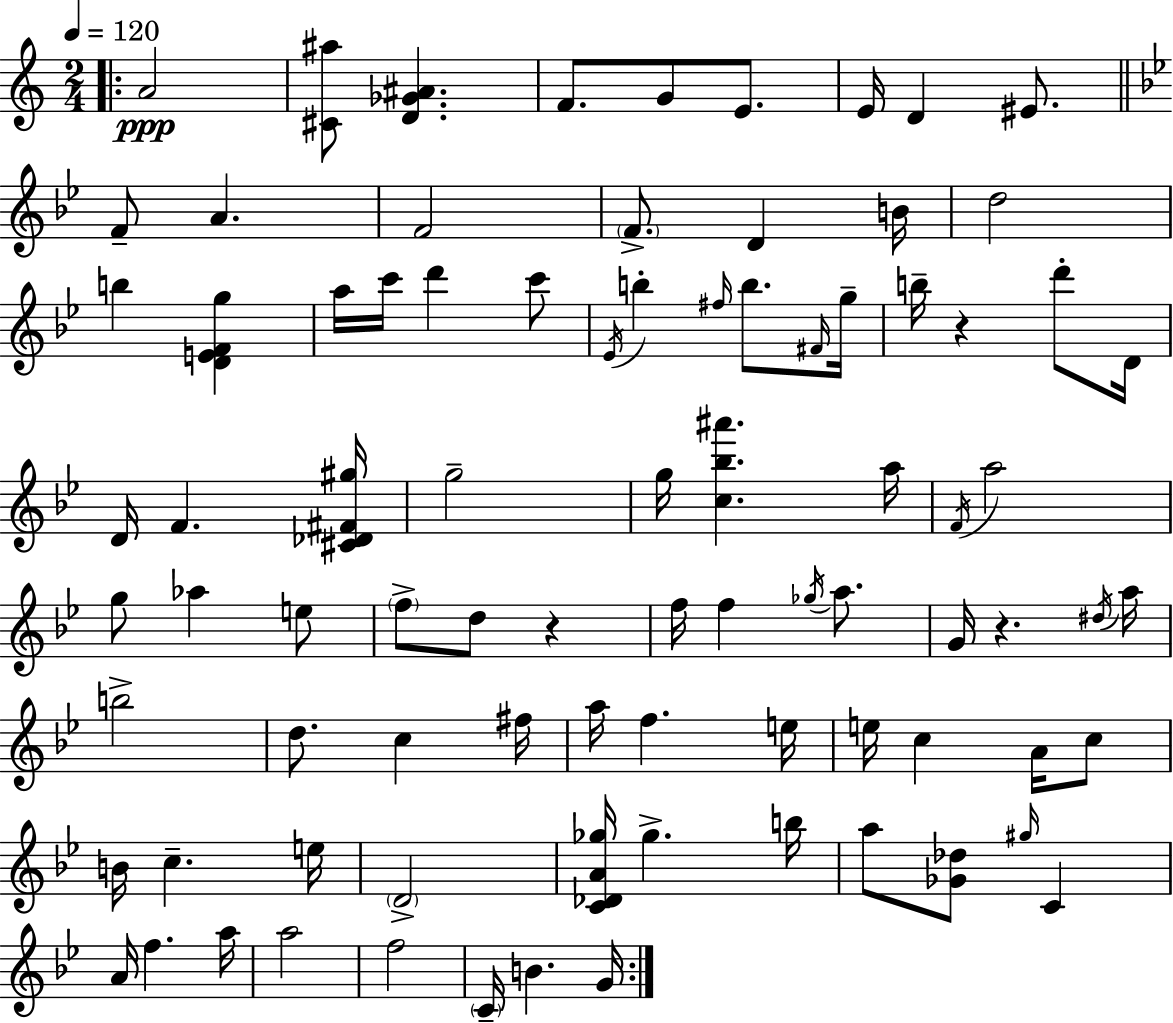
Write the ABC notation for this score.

X:1
T:
M:2/4
L:1/8
Q:1/4=120
K:Am
|: !ppp!A4 | [^C^a] [D_G^A]3 | F3/2 G E3/2 | E/2 D2 ^E3/2 ||
K:Bb
!tenuto!F A3 | F4 | !accent!F3/2 D2 =B/2 | d4 |
=b2 [D=EFg]2 | a/2 c'/2 d'2 c' | {/E/2} .=b2 {^f/2} =b3/2 {^F/2} !tenuto!g/2 | !tenuto!=b/2 z2 .d' D/2 |
D/2 F3 [^C_D^F^g]/2 | !tenuto!g4 | g/2 [cb^a']3 =a/2 | {/F/2} a4 |
g _a2 =e | !accent!f d z2 | f/2 f2 {/_g/2} a3/2 | G/2 z3 {/^d/2} a/2 |
!accent!=b4 | d3/2 c2 ^f/2 | a/2 f3 =e/2 | =e/2 c2 A/2 c |
=B/2 !tenuto!c3 =e/2 | !accent!D4 | [C_DA_g]/2 !accent!_g3 =b/2 | a [_G_d] {^g/2} C2 |
A/2 f3 a/2 | a4 | f4 | !tenuto!C/2 =B3 G/2 :|